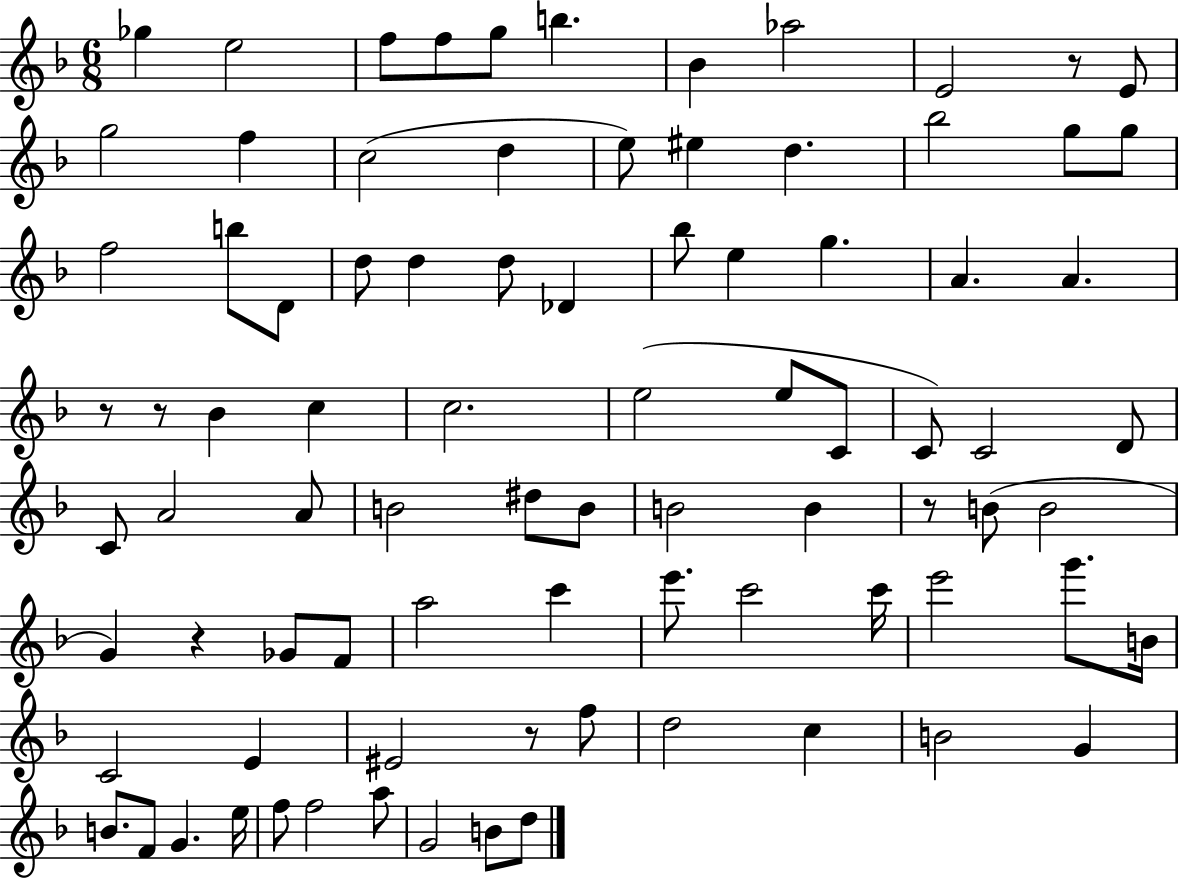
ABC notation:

X:1
T:
M:6/8
L:1/8
K:F
_g2 e4 | f f g =b3 | B2 _a4 | E4 z E |
g4 f2 | (c4 d2 | e) ^e2 d3 | b4 g g |
f4 =b D | d d2 d _D2 | b e2 g3 | A3 A3 |
z z B2 c2 | c6 | (e4 e C | C) C4 D |
C A4 A | =B4 ^d =B | =B4 =B2 | z (=B =B4 |
G2) z2 _G F | a4 c'2 | e'3/2 c'4 c'/2 | e'4 g'3/2 =B/2 |
C4 E2 | ^E4 z f | d4 c2 | =B4 G2 |
=B3/2 F G3 e/2 | f f4 a | G4 =B d |]